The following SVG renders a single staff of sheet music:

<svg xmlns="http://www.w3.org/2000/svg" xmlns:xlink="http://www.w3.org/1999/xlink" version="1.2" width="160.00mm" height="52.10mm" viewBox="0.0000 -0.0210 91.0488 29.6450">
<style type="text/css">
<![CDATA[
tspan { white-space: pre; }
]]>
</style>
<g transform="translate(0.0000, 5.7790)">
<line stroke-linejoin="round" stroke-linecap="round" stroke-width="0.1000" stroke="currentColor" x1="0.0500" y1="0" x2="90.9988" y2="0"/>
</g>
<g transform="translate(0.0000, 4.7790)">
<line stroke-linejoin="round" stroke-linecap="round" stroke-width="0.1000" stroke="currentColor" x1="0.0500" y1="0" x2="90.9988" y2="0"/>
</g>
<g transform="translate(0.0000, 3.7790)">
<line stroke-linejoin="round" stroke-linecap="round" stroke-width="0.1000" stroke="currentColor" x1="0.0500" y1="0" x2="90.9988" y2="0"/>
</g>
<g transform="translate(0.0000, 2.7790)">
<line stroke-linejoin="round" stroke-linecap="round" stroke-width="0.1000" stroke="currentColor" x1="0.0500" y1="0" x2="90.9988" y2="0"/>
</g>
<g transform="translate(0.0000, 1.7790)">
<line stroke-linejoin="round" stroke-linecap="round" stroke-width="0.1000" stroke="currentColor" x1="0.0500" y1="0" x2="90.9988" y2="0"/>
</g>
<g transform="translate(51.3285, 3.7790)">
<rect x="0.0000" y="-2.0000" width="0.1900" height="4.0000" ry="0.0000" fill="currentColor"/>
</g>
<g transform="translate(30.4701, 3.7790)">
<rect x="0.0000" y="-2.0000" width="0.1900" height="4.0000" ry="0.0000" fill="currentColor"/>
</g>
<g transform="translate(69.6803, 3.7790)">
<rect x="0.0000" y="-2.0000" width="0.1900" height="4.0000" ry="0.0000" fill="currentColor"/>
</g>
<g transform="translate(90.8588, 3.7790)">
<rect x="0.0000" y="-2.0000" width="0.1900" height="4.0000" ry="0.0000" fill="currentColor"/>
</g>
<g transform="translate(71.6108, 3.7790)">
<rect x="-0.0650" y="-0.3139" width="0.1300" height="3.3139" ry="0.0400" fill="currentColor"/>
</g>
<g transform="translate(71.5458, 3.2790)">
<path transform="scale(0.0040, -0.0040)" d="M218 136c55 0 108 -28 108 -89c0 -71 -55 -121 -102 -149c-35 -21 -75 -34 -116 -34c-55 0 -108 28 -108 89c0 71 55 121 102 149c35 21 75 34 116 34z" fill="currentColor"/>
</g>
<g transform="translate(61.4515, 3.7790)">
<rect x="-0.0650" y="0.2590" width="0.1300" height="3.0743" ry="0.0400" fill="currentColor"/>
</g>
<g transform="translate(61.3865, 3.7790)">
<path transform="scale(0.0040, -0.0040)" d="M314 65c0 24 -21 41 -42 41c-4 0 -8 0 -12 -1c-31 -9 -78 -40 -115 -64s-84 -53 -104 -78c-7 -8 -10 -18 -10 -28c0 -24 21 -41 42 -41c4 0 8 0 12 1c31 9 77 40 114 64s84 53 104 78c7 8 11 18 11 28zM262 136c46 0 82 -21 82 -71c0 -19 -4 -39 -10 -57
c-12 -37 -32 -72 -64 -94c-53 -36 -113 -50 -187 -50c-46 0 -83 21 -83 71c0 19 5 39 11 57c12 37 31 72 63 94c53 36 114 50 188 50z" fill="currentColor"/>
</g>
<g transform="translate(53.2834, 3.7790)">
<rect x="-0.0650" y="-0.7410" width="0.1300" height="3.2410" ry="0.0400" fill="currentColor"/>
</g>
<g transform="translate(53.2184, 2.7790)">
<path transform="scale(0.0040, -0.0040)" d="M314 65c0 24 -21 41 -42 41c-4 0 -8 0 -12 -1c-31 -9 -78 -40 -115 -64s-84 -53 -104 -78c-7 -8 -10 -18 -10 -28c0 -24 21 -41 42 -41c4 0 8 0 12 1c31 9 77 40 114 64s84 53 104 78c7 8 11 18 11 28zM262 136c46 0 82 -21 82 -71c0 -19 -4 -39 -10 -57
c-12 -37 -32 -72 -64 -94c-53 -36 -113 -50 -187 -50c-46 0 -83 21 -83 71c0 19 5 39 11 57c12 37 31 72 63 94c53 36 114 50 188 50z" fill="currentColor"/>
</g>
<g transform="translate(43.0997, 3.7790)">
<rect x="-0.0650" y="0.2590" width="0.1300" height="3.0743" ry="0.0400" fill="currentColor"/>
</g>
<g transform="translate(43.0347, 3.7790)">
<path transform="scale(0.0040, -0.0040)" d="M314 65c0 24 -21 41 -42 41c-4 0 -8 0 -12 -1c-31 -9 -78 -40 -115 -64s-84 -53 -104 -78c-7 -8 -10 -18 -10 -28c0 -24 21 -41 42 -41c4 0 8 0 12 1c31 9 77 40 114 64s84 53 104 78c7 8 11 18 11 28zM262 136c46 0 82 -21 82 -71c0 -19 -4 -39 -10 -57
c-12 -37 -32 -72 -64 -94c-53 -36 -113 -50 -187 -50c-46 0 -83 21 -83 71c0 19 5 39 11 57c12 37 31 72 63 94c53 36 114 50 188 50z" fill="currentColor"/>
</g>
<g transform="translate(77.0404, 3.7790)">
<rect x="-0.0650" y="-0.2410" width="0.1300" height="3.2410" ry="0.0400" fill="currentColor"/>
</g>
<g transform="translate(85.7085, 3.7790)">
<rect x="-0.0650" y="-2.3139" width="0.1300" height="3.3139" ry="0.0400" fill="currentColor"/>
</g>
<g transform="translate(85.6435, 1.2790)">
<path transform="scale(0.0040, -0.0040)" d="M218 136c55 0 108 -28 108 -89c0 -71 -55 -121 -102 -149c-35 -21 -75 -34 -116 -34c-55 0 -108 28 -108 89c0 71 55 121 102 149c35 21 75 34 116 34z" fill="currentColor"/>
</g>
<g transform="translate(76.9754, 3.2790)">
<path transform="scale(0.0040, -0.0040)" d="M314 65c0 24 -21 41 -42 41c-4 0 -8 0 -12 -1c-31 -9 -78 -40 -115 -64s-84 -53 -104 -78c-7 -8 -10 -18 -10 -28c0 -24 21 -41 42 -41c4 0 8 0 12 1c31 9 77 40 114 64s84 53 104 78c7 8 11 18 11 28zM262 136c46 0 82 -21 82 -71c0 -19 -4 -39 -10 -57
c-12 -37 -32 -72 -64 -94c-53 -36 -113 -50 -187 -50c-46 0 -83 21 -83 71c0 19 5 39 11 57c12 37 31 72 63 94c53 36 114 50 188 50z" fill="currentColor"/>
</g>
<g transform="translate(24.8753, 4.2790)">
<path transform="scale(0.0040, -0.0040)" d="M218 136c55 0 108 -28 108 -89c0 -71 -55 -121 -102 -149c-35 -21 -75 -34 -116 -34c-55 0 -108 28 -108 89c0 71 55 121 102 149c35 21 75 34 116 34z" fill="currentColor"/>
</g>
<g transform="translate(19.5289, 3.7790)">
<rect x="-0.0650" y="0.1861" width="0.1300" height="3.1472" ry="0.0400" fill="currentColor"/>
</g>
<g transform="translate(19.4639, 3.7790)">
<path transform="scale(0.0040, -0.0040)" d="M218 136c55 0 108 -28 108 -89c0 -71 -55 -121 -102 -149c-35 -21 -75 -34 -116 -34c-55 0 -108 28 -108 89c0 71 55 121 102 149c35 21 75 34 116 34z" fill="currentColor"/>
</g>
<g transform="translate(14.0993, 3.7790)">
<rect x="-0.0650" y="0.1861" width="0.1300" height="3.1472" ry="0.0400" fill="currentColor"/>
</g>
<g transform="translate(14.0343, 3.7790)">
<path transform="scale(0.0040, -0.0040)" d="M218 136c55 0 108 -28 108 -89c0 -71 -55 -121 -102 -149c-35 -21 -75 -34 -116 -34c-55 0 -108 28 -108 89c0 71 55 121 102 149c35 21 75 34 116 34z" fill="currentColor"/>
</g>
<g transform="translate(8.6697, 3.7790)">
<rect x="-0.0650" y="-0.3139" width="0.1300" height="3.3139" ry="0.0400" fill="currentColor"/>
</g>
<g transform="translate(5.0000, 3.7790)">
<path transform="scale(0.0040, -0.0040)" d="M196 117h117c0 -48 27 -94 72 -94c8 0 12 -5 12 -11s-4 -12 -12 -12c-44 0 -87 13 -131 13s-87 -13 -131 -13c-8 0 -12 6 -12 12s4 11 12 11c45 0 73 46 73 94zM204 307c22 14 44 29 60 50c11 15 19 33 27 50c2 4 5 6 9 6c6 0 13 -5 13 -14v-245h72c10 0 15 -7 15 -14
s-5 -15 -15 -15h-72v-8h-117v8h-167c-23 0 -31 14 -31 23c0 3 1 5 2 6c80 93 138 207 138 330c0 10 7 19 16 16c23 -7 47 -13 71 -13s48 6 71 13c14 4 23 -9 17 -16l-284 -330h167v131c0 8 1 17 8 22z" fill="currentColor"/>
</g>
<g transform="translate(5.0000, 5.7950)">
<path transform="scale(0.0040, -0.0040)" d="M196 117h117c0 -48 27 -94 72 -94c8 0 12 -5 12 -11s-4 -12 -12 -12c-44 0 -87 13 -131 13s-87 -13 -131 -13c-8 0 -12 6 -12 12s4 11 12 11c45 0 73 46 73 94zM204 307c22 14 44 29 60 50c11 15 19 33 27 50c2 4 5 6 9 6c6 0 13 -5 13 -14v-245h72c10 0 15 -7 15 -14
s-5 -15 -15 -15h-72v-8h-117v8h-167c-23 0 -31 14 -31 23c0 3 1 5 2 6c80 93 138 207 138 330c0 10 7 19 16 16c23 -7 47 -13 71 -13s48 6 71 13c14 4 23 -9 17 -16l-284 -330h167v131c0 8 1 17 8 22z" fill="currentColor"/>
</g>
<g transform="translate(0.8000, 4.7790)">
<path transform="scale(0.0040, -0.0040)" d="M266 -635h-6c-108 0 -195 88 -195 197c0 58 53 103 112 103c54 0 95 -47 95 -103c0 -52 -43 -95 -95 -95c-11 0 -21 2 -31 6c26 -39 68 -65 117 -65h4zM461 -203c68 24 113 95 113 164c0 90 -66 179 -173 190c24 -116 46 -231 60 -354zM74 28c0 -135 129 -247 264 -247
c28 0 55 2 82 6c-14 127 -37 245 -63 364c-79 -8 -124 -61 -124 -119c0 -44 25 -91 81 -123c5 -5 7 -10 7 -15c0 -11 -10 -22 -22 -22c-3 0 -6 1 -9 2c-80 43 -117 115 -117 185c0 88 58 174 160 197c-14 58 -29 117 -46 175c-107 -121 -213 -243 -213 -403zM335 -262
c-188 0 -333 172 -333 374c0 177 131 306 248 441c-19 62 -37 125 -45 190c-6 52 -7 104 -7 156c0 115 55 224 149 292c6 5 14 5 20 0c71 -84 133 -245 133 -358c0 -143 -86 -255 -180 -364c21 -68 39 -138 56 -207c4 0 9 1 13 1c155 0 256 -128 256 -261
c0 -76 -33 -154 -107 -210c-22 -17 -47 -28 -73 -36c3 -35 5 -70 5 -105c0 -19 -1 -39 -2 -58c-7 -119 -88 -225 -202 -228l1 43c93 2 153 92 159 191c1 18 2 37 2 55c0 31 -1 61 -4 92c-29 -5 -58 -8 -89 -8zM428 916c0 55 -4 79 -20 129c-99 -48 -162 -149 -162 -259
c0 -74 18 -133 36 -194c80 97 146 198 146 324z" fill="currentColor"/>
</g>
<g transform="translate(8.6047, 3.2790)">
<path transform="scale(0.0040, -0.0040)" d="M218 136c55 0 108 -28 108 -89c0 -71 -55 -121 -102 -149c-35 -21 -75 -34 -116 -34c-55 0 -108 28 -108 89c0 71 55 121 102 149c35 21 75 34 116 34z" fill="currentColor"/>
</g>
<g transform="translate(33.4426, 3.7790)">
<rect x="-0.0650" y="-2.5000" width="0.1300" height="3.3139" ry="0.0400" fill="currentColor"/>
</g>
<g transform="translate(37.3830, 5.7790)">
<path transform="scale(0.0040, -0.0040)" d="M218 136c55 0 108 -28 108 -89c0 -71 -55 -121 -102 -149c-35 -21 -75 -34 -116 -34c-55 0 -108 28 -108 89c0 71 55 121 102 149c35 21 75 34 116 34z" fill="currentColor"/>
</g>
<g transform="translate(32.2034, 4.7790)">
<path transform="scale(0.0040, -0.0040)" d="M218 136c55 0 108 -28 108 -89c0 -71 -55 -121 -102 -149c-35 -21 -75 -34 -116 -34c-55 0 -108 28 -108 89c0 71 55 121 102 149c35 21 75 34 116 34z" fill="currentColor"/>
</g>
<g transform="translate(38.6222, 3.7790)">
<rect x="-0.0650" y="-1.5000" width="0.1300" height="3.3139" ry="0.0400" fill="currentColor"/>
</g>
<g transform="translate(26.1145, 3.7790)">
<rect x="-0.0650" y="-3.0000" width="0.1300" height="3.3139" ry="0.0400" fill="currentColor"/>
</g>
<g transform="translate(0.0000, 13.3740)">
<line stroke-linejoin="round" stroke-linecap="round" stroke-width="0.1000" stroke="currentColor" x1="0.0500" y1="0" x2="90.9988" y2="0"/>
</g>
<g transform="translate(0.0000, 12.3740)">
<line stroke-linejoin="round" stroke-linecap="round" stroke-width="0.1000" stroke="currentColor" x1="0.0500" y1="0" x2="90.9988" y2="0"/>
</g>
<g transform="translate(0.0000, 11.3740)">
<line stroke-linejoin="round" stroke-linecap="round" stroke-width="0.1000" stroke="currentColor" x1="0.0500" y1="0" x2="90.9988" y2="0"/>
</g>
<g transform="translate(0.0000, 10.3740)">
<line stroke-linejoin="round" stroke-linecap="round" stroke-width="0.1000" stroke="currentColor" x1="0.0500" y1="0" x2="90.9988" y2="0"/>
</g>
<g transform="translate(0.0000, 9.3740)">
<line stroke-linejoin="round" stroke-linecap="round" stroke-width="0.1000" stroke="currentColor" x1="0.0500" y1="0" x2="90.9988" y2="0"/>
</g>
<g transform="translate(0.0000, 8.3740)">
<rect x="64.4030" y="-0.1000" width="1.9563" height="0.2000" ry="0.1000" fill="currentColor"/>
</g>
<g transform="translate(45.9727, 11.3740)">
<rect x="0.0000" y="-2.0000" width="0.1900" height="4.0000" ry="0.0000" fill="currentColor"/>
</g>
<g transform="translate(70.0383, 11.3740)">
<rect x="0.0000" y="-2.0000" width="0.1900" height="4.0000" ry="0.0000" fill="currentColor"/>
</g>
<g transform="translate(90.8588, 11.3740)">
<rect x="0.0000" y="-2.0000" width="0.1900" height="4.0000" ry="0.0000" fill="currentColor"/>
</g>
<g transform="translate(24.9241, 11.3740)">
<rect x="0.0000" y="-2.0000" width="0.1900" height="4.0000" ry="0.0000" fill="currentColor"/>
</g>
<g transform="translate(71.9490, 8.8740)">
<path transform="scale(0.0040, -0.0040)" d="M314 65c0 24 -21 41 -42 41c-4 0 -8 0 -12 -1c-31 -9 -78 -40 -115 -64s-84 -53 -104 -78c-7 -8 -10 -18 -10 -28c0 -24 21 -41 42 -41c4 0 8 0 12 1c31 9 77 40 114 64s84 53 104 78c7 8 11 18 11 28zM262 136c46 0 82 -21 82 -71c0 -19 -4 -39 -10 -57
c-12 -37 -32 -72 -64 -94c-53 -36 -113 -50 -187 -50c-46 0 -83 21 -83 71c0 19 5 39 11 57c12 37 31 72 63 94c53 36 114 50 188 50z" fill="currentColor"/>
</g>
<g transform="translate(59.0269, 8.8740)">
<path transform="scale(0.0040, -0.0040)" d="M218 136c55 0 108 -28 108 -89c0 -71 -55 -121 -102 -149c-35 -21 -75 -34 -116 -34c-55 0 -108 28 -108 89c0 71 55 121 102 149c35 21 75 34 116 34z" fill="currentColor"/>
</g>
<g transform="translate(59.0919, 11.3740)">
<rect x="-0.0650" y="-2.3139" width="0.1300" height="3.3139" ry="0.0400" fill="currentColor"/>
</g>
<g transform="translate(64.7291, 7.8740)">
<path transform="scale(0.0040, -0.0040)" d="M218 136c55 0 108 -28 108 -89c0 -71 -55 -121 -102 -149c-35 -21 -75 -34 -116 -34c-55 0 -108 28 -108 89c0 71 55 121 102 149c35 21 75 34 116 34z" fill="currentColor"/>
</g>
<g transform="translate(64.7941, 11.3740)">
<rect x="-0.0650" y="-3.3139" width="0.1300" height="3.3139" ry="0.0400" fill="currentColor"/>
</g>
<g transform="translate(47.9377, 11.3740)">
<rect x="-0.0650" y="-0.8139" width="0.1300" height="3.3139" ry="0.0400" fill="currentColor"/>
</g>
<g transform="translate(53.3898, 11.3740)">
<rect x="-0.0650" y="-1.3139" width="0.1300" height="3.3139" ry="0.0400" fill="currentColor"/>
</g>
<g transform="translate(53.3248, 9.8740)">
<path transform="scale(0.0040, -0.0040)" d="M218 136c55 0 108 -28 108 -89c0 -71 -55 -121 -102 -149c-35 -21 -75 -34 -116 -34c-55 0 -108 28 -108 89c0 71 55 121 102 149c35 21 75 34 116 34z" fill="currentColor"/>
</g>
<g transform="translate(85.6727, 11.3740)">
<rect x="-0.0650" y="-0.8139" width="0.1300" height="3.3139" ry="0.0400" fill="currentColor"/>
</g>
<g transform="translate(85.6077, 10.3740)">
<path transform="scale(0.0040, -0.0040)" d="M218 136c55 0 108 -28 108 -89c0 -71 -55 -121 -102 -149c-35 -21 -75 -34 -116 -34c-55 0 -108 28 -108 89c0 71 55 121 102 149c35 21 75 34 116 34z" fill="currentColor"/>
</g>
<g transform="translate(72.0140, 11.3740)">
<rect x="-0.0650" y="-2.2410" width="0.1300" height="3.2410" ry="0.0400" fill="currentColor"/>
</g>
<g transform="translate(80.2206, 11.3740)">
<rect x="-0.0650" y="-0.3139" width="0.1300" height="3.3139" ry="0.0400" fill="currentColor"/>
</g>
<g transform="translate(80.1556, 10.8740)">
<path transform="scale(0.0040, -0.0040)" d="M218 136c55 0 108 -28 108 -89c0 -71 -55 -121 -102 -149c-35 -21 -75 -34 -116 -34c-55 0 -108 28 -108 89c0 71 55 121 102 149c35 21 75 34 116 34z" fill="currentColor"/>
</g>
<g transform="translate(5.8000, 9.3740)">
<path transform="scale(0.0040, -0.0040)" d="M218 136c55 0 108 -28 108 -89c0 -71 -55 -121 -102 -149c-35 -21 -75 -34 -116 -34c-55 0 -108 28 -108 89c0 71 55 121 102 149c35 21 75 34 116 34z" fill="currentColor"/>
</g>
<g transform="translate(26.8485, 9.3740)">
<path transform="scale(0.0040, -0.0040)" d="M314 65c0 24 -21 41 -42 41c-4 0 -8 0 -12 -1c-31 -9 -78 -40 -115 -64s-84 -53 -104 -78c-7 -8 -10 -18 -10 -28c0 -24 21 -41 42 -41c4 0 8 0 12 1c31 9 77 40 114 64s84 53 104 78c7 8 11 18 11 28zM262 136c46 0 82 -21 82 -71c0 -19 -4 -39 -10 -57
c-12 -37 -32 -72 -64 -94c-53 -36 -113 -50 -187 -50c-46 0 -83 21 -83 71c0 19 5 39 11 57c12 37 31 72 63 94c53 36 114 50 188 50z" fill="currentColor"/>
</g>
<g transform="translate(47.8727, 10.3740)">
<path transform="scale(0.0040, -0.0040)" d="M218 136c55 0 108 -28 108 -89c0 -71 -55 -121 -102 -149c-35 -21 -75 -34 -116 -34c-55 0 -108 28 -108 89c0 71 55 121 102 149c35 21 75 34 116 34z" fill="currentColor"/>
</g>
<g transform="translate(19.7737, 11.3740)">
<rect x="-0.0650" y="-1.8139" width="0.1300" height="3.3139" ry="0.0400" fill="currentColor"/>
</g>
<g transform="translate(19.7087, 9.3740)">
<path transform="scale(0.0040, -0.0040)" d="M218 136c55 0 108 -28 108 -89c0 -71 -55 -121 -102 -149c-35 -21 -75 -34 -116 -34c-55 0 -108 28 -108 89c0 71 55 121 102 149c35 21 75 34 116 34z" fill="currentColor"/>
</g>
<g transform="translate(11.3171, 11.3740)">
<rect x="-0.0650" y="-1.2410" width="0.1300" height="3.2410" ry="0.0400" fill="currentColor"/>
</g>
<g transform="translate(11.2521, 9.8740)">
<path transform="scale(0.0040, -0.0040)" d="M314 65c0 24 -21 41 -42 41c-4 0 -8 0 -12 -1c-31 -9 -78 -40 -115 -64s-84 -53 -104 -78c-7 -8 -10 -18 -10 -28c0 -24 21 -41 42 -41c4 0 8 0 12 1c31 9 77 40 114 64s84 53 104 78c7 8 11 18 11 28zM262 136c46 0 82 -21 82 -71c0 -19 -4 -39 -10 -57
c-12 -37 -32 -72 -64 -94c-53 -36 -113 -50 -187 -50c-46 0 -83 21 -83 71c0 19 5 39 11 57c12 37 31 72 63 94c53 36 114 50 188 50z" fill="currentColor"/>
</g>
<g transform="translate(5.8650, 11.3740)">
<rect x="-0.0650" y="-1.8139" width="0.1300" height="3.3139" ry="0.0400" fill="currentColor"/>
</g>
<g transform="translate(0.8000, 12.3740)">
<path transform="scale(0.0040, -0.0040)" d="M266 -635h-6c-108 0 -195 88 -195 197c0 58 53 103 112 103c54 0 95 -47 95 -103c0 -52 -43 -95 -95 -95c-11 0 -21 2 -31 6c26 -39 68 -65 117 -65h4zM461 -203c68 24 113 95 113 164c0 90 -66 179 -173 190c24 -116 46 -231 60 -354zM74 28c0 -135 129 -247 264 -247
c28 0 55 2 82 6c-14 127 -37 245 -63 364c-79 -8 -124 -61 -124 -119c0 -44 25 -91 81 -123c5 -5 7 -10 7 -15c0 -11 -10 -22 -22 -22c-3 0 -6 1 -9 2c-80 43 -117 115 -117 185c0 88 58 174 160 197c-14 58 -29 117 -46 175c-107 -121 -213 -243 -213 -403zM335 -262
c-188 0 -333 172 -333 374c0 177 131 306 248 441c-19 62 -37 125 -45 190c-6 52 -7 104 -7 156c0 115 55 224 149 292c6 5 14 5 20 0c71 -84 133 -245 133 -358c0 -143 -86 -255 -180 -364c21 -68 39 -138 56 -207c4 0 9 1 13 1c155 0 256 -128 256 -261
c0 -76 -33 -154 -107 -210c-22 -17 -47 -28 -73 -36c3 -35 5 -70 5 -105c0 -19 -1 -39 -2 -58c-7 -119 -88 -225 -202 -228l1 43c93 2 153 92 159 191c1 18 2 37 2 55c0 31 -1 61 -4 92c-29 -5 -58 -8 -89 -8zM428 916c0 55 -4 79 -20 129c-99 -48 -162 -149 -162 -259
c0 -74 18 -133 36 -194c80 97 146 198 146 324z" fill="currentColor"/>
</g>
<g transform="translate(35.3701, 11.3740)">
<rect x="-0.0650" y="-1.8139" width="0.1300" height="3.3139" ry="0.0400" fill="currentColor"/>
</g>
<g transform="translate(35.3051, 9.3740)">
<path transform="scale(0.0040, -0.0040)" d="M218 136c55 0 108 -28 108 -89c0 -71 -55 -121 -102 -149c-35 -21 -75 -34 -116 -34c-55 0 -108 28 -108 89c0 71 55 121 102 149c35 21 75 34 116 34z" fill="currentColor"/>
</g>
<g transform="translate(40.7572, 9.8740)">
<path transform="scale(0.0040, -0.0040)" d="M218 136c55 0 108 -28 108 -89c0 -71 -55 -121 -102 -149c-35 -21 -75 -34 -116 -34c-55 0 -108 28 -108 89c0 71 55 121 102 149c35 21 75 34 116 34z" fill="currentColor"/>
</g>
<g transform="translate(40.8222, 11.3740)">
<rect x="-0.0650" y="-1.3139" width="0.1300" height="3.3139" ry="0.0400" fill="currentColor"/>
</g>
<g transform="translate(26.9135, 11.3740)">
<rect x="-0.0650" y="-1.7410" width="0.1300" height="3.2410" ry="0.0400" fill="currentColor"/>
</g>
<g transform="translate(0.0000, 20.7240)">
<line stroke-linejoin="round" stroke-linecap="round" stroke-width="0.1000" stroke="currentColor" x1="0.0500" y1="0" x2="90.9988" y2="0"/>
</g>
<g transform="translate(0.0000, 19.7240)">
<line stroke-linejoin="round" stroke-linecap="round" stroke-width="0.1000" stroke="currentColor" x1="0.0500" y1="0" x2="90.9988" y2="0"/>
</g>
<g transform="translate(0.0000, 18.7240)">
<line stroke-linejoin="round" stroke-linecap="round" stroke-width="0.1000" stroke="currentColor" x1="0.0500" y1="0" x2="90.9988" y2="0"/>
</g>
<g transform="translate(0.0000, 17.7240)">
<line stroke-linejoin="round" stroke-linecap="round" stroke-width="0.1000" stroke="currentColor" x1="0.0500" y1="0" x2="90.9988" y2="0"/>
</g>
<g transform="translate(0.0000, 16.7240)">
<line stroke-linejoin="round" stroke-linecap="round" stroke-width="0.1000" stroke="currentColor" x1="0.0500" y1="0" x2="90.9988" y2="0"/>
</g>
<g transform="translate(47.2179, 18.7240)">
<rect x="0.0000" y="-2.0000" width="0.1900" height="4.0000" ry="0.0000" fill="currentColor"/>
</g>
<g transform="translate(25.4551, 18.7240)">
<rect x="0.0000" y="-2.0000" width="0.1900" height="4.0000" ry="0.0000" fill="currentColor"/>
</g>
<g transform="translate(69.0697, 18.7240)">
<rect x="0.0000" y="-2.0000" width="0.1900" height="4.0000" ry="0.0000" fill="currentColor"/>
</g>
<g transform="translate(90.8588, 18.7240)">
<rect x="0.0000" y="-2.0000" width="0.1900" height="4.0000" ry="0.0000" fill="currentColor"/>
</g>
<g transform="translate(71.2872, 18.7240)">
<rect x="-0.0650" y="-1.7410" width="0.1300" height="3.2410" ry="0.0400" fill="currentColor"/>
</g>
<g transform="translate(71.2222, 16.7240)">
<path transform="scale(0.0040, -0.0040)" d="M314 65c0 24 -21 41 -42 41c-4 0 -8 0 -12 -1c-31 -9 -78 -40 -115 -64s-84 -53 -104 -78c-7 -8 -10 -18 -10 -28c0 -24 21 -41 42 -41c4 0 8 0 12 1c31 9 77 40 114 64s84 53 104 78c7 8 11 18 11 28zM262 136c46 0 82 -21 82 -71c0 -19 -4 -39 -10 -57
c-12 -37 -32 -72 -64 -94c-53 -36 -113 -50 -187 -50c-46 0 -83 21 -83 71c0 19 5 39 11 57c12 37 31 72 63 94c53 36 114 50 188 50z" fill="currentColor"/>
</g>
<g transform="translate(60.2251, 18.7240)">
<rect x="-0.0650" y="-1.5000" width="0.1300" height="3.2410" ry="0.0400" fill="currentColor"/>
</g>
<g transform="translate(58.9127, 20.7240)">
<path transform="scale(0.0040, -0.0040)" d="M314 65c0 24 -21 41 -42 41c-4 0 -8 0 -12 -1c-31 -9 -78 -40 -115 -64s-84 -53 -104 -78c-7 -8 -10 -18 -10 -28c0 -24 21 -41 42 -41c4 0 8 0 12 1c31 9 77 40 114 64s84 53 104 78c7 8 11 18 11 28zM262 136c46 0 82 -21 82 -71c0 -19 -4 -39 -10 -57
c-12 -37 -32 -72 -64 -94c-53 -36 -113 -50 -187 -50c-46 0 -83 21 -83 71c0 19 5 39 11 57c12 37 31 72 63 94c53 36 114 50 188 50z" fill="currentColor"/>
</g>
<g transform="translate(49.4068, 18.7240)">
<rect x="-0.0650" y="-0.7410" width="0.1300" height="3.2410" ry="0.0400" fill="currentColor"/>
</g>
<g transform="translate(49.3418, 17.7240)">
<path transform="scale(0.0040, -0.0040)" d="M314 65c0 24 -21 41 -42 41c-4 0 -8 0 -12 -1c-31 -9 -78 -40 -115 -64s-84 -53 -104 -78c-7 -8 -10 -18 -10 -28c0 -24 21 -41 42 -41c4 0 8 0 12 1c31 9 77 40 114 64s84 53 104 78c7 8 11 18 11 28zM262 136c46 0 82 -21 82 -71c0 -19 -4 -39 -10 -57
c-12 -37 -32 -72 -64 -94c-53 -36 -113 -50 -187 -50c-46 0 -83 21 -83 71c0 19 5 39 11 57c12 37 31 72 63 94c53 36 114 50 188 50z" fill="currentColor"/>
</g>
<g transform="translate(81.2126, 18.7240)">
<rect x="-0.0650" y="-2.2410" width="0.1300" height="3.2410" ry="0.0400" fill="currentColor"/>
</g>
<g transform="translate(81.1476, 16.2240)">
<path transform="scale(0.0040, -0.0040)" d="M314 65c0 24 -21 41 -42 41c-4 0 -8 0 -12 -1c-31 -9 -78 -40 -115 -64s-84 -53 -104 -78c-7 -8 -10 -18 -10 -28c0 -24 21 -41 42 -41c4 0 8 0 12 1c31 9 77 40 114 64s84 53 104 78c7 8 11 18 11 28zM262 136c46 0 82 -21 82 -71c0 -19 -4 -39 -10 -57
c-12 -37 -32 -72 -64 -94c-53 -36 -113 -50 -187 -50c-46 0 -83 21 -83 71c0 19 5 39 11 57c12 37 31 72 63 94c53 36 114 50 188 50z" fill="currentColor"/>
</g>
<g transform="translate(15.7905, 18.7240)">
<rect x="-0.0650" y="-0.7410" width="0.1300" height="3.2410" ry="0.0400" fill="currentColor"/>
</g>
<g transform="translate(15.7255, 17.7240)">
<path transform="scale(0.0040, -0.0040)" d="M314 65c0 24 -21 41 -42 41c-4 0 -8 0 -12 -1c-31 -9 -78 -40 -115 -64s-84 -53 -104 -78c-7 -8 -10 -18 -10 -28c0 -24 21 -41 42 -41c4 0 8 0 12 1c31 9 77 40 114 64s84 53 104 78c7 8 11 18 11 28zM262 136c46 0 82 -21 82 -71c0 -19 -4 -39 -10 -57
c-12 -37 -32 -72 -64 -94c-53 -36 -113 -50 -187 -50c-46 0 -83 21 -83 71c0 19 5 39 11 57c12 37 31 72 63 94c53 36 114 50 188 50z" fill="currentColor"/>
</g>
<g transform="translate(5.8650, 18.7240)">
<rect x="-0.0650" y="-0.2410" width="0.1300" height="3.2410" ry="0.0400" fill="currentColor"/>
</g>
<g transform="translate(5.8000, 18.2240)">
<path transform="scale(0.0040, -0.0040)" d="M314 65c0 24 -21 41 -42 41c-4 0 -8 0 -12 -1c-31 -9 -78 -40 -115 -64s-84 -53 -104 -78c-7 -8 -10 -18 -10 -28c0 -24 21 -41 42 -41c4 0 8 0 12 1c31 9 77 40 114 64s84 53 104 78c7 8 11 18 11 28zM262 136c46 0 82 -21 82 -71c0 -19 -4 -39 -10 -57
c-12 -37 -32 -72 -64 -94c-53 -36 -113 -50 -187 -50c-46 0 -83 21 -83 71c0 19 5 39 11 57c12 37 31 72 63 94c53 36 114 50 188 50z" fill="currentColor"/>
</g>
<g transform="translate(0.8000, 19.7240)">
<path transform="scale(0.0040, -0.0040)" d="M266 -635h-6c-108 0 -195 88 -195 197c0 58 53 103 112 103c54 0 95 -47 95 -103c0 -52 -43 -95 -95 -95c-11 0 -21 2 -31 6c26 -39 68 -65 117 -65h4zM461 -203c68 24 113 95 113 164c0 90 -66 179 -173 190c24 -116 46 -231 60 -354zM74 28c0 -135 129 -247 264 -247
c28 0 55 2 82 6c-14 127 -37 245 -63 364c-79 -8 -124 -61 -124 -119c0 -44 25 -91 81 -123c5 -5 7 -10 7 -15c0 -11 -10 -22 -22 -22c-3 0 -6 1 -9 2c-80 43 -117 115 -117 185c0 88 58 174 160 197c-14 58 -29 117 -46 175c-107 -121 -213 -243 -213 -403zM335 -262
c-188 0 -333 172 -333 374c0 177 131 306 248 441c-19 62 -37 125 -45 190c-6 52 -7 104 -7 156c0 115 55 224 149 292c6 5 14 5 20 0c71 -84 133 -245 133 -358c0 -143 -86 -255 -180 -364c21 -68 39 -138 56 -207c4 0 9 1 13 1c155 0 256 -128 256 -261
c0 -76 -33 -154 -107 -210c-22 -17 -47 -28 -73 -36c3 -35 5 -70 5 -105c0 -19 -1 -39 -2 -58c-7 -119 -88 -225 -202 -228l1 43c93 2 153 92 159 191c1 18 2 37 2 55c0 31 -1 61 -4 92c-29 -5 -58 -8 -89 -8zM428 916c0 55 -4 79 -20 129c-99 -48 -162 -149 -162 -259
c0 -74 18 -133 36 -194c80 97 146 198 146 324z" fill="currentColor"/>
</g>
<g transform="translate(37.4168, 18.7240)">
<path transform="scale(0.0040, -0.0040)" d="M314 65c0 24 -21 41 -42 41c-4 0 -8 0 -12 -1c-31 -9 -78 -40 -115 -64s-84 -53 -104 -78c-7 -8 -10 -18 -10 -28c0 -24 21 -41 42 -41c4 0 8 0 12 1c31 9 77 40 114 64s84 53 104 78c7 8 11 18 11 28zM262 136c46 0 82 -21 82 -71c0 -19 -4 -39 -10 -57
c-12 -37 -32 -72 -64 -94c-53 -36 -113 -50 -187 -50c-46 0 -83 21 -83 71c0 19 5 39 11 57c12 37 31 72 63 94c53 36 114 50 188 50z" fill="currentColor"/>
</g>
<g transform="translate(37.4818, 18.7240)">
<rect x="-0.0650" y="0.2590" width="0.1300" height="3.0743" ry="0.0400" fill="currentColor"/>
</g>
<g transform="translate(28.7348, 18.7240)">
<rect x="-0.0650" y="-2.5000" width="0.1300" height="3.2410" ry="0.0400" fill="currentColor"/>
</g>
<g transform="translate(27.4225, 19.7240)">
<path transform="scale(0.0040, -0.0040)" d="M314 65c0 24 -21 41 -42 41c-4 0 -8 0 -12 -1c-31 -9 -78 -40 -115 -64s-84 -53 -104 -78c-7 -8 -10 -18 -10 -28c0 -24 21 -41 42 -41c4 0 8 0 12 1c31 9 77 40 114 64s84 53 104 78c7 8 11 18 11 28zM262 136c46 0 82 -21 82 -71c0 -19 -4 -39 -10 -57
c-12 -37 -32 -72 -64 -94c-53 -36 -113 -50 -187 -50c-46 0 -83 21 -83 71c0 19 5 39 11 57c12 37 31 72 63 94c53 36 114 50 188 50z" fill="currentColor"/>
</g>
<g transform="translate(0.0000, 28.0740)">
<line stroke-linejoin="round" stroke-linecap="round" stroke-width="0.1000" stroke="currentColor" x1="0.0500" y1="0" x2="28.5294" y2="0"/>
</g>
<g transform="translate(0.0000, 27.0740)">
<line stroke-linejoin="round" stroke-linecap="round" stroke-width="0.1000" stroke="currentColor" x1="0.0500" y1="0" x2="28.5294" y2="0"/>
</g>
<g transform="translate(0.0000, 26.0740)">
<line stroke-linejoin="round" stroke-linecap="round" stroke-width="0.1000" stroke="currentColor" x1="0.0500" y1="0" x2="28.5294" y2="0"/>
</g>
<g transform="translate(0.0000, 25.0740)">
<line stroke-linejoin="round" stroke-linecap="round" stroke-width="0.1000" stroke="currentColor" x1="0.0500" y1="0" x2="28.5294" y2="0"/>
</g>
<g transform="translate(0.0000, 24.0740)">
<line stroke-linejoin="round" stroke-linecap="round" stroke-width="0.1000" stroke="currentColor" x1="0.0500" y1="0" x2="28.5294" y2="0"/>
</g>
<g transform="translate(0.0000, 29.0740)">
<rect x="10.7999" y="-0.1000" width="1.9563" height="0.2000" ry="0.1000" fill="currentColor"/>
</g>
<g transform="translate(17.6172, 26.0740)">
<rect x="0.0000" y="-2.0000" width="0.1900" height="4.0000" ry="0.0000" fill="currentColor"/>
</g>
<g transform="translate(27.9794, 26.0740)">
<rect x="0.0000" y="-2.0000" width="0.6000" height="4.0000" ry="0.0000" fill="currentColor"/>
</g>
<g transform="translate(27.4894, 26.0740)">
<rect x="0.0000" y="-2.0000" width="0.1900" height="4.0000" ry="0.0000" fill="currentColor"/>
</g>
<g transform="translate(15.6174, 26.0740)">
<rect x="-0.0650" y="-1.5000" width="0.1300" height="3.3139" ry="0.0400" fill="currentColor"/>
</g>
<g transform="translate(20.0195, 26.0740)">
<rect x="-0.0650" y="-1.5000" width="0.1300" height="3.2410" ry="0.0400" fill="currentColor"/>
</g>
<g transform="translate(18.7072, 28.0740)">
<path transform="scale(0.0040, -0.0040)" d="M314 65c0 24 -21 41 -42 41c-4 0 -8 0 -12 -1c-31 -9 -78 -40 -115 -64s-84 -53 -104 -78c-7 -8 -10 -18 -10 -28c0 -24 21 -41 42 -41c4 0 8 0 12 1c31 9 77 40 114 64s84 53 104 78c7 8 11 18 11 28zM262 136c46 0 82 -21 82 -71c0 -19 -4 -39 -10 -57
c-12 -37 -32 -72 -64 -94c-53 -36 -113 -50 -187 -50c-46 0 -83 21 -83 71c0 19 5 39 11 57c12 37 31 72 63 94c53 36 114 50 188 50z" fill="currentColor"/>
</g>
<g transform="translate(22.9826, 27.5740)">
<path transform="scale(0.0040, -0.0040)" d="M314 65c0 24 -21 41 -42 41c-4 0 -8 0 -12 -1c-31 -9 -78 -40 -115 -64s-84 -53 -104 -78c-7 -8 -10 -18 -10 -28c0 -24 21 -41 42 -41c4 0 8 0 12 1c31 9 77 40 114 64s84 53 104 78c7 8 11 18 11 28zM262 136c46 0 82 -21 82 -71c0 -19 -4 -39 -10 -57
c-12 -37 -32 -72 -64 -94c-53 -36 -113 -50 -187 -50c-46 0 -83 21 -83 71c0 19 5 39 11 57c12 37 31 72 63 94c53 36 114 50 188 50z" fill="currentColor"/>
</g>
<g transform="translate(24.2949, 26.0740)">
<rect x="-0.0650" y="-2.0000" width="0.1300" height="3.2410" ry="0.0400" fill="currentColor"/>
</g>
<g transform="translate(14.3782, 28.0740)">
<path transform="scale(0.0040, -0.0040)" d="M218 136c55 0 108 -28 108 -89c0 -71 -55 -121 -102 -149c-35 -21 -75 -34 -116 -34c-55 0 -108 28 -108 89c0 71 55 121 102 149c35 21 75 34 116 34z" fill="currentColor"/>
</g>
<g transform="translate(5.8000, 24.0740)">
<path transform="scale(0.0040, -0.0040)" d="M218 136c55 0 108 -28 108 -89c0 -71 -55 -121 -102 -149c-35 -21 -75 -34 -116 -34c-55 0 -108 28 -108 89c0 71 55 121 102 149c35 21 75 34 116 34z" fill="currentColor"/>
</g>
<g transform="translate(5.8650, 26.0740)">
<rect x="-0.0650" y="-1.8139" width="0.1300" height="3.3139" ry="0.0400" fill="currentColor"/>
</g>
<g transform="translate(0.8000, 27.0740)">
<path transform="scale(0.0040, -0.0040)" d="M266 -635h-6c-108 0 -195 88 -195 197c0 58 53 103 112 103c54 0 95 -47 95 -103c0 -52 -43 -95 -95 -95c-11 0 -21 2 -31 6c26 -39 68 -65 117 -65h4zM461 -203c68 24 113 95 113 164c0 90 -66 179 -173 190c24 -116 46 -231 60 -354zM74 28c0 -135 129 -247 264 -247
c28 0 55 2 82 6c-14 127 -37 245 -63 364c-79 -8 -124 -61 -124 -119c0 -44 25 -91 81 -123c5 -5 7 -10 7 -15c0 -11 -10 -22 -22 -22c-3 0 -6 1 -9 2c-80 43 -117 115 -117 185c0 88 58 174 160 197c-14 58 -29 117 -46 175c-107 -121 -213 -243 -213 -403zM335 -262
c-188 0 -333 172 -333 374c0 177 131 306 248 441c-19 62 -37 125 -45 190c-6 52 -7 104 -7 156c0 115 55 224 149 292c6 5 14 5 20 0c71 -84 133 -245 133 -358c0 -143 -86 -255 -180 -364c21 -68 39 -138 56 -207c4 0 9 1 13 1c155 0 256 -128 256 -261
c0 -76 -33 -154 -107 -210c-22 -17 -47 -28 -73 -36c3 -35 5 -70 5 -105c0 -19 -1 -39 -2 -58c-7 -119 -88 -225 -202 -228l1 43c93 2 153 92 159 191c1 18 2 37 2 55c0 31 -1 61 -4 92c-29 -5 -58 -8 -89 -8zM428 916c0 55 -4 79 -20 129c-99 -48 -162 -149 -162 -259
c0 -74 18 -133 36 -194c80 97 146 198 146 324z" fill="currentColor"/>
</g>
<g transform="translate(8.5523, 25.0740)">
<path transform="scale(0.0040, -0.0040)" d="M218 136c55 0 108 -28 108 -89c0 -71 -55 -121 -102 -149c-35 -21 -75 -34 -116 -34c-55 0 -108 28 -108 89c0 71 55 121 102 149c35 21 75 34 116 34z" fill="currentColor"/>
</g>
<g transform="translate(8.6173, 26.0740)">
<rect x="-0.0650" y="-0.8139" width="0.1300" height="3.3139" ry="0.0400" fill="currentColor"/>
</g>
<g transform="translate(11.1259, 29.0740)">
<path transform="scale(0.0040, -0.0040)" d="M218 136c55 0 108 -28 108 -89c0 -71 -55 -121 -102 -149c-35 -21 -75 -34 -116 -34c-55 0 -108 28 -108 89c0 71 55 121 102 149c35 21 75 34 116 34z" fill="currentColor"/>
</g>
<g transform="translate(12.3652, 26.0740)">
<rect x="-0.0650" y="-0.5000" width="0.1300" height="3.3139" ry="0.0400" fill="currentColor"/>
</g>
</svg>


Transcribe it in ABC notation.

X:1
T:
M:4/4
L:1/8
K:C
c2 B2 B2 A2 | G2 E2 B4 | d4 B4 | c2 c4 g2 |
f2 e4 f2 | f4 f2 e2 | d2 e2 g2 b2 | g4 c2 d2 |
c4 d4 | G4 B4 | d4 E4 | f4 g4 |
f2 d2 C2 E2 | E4 F4 |]